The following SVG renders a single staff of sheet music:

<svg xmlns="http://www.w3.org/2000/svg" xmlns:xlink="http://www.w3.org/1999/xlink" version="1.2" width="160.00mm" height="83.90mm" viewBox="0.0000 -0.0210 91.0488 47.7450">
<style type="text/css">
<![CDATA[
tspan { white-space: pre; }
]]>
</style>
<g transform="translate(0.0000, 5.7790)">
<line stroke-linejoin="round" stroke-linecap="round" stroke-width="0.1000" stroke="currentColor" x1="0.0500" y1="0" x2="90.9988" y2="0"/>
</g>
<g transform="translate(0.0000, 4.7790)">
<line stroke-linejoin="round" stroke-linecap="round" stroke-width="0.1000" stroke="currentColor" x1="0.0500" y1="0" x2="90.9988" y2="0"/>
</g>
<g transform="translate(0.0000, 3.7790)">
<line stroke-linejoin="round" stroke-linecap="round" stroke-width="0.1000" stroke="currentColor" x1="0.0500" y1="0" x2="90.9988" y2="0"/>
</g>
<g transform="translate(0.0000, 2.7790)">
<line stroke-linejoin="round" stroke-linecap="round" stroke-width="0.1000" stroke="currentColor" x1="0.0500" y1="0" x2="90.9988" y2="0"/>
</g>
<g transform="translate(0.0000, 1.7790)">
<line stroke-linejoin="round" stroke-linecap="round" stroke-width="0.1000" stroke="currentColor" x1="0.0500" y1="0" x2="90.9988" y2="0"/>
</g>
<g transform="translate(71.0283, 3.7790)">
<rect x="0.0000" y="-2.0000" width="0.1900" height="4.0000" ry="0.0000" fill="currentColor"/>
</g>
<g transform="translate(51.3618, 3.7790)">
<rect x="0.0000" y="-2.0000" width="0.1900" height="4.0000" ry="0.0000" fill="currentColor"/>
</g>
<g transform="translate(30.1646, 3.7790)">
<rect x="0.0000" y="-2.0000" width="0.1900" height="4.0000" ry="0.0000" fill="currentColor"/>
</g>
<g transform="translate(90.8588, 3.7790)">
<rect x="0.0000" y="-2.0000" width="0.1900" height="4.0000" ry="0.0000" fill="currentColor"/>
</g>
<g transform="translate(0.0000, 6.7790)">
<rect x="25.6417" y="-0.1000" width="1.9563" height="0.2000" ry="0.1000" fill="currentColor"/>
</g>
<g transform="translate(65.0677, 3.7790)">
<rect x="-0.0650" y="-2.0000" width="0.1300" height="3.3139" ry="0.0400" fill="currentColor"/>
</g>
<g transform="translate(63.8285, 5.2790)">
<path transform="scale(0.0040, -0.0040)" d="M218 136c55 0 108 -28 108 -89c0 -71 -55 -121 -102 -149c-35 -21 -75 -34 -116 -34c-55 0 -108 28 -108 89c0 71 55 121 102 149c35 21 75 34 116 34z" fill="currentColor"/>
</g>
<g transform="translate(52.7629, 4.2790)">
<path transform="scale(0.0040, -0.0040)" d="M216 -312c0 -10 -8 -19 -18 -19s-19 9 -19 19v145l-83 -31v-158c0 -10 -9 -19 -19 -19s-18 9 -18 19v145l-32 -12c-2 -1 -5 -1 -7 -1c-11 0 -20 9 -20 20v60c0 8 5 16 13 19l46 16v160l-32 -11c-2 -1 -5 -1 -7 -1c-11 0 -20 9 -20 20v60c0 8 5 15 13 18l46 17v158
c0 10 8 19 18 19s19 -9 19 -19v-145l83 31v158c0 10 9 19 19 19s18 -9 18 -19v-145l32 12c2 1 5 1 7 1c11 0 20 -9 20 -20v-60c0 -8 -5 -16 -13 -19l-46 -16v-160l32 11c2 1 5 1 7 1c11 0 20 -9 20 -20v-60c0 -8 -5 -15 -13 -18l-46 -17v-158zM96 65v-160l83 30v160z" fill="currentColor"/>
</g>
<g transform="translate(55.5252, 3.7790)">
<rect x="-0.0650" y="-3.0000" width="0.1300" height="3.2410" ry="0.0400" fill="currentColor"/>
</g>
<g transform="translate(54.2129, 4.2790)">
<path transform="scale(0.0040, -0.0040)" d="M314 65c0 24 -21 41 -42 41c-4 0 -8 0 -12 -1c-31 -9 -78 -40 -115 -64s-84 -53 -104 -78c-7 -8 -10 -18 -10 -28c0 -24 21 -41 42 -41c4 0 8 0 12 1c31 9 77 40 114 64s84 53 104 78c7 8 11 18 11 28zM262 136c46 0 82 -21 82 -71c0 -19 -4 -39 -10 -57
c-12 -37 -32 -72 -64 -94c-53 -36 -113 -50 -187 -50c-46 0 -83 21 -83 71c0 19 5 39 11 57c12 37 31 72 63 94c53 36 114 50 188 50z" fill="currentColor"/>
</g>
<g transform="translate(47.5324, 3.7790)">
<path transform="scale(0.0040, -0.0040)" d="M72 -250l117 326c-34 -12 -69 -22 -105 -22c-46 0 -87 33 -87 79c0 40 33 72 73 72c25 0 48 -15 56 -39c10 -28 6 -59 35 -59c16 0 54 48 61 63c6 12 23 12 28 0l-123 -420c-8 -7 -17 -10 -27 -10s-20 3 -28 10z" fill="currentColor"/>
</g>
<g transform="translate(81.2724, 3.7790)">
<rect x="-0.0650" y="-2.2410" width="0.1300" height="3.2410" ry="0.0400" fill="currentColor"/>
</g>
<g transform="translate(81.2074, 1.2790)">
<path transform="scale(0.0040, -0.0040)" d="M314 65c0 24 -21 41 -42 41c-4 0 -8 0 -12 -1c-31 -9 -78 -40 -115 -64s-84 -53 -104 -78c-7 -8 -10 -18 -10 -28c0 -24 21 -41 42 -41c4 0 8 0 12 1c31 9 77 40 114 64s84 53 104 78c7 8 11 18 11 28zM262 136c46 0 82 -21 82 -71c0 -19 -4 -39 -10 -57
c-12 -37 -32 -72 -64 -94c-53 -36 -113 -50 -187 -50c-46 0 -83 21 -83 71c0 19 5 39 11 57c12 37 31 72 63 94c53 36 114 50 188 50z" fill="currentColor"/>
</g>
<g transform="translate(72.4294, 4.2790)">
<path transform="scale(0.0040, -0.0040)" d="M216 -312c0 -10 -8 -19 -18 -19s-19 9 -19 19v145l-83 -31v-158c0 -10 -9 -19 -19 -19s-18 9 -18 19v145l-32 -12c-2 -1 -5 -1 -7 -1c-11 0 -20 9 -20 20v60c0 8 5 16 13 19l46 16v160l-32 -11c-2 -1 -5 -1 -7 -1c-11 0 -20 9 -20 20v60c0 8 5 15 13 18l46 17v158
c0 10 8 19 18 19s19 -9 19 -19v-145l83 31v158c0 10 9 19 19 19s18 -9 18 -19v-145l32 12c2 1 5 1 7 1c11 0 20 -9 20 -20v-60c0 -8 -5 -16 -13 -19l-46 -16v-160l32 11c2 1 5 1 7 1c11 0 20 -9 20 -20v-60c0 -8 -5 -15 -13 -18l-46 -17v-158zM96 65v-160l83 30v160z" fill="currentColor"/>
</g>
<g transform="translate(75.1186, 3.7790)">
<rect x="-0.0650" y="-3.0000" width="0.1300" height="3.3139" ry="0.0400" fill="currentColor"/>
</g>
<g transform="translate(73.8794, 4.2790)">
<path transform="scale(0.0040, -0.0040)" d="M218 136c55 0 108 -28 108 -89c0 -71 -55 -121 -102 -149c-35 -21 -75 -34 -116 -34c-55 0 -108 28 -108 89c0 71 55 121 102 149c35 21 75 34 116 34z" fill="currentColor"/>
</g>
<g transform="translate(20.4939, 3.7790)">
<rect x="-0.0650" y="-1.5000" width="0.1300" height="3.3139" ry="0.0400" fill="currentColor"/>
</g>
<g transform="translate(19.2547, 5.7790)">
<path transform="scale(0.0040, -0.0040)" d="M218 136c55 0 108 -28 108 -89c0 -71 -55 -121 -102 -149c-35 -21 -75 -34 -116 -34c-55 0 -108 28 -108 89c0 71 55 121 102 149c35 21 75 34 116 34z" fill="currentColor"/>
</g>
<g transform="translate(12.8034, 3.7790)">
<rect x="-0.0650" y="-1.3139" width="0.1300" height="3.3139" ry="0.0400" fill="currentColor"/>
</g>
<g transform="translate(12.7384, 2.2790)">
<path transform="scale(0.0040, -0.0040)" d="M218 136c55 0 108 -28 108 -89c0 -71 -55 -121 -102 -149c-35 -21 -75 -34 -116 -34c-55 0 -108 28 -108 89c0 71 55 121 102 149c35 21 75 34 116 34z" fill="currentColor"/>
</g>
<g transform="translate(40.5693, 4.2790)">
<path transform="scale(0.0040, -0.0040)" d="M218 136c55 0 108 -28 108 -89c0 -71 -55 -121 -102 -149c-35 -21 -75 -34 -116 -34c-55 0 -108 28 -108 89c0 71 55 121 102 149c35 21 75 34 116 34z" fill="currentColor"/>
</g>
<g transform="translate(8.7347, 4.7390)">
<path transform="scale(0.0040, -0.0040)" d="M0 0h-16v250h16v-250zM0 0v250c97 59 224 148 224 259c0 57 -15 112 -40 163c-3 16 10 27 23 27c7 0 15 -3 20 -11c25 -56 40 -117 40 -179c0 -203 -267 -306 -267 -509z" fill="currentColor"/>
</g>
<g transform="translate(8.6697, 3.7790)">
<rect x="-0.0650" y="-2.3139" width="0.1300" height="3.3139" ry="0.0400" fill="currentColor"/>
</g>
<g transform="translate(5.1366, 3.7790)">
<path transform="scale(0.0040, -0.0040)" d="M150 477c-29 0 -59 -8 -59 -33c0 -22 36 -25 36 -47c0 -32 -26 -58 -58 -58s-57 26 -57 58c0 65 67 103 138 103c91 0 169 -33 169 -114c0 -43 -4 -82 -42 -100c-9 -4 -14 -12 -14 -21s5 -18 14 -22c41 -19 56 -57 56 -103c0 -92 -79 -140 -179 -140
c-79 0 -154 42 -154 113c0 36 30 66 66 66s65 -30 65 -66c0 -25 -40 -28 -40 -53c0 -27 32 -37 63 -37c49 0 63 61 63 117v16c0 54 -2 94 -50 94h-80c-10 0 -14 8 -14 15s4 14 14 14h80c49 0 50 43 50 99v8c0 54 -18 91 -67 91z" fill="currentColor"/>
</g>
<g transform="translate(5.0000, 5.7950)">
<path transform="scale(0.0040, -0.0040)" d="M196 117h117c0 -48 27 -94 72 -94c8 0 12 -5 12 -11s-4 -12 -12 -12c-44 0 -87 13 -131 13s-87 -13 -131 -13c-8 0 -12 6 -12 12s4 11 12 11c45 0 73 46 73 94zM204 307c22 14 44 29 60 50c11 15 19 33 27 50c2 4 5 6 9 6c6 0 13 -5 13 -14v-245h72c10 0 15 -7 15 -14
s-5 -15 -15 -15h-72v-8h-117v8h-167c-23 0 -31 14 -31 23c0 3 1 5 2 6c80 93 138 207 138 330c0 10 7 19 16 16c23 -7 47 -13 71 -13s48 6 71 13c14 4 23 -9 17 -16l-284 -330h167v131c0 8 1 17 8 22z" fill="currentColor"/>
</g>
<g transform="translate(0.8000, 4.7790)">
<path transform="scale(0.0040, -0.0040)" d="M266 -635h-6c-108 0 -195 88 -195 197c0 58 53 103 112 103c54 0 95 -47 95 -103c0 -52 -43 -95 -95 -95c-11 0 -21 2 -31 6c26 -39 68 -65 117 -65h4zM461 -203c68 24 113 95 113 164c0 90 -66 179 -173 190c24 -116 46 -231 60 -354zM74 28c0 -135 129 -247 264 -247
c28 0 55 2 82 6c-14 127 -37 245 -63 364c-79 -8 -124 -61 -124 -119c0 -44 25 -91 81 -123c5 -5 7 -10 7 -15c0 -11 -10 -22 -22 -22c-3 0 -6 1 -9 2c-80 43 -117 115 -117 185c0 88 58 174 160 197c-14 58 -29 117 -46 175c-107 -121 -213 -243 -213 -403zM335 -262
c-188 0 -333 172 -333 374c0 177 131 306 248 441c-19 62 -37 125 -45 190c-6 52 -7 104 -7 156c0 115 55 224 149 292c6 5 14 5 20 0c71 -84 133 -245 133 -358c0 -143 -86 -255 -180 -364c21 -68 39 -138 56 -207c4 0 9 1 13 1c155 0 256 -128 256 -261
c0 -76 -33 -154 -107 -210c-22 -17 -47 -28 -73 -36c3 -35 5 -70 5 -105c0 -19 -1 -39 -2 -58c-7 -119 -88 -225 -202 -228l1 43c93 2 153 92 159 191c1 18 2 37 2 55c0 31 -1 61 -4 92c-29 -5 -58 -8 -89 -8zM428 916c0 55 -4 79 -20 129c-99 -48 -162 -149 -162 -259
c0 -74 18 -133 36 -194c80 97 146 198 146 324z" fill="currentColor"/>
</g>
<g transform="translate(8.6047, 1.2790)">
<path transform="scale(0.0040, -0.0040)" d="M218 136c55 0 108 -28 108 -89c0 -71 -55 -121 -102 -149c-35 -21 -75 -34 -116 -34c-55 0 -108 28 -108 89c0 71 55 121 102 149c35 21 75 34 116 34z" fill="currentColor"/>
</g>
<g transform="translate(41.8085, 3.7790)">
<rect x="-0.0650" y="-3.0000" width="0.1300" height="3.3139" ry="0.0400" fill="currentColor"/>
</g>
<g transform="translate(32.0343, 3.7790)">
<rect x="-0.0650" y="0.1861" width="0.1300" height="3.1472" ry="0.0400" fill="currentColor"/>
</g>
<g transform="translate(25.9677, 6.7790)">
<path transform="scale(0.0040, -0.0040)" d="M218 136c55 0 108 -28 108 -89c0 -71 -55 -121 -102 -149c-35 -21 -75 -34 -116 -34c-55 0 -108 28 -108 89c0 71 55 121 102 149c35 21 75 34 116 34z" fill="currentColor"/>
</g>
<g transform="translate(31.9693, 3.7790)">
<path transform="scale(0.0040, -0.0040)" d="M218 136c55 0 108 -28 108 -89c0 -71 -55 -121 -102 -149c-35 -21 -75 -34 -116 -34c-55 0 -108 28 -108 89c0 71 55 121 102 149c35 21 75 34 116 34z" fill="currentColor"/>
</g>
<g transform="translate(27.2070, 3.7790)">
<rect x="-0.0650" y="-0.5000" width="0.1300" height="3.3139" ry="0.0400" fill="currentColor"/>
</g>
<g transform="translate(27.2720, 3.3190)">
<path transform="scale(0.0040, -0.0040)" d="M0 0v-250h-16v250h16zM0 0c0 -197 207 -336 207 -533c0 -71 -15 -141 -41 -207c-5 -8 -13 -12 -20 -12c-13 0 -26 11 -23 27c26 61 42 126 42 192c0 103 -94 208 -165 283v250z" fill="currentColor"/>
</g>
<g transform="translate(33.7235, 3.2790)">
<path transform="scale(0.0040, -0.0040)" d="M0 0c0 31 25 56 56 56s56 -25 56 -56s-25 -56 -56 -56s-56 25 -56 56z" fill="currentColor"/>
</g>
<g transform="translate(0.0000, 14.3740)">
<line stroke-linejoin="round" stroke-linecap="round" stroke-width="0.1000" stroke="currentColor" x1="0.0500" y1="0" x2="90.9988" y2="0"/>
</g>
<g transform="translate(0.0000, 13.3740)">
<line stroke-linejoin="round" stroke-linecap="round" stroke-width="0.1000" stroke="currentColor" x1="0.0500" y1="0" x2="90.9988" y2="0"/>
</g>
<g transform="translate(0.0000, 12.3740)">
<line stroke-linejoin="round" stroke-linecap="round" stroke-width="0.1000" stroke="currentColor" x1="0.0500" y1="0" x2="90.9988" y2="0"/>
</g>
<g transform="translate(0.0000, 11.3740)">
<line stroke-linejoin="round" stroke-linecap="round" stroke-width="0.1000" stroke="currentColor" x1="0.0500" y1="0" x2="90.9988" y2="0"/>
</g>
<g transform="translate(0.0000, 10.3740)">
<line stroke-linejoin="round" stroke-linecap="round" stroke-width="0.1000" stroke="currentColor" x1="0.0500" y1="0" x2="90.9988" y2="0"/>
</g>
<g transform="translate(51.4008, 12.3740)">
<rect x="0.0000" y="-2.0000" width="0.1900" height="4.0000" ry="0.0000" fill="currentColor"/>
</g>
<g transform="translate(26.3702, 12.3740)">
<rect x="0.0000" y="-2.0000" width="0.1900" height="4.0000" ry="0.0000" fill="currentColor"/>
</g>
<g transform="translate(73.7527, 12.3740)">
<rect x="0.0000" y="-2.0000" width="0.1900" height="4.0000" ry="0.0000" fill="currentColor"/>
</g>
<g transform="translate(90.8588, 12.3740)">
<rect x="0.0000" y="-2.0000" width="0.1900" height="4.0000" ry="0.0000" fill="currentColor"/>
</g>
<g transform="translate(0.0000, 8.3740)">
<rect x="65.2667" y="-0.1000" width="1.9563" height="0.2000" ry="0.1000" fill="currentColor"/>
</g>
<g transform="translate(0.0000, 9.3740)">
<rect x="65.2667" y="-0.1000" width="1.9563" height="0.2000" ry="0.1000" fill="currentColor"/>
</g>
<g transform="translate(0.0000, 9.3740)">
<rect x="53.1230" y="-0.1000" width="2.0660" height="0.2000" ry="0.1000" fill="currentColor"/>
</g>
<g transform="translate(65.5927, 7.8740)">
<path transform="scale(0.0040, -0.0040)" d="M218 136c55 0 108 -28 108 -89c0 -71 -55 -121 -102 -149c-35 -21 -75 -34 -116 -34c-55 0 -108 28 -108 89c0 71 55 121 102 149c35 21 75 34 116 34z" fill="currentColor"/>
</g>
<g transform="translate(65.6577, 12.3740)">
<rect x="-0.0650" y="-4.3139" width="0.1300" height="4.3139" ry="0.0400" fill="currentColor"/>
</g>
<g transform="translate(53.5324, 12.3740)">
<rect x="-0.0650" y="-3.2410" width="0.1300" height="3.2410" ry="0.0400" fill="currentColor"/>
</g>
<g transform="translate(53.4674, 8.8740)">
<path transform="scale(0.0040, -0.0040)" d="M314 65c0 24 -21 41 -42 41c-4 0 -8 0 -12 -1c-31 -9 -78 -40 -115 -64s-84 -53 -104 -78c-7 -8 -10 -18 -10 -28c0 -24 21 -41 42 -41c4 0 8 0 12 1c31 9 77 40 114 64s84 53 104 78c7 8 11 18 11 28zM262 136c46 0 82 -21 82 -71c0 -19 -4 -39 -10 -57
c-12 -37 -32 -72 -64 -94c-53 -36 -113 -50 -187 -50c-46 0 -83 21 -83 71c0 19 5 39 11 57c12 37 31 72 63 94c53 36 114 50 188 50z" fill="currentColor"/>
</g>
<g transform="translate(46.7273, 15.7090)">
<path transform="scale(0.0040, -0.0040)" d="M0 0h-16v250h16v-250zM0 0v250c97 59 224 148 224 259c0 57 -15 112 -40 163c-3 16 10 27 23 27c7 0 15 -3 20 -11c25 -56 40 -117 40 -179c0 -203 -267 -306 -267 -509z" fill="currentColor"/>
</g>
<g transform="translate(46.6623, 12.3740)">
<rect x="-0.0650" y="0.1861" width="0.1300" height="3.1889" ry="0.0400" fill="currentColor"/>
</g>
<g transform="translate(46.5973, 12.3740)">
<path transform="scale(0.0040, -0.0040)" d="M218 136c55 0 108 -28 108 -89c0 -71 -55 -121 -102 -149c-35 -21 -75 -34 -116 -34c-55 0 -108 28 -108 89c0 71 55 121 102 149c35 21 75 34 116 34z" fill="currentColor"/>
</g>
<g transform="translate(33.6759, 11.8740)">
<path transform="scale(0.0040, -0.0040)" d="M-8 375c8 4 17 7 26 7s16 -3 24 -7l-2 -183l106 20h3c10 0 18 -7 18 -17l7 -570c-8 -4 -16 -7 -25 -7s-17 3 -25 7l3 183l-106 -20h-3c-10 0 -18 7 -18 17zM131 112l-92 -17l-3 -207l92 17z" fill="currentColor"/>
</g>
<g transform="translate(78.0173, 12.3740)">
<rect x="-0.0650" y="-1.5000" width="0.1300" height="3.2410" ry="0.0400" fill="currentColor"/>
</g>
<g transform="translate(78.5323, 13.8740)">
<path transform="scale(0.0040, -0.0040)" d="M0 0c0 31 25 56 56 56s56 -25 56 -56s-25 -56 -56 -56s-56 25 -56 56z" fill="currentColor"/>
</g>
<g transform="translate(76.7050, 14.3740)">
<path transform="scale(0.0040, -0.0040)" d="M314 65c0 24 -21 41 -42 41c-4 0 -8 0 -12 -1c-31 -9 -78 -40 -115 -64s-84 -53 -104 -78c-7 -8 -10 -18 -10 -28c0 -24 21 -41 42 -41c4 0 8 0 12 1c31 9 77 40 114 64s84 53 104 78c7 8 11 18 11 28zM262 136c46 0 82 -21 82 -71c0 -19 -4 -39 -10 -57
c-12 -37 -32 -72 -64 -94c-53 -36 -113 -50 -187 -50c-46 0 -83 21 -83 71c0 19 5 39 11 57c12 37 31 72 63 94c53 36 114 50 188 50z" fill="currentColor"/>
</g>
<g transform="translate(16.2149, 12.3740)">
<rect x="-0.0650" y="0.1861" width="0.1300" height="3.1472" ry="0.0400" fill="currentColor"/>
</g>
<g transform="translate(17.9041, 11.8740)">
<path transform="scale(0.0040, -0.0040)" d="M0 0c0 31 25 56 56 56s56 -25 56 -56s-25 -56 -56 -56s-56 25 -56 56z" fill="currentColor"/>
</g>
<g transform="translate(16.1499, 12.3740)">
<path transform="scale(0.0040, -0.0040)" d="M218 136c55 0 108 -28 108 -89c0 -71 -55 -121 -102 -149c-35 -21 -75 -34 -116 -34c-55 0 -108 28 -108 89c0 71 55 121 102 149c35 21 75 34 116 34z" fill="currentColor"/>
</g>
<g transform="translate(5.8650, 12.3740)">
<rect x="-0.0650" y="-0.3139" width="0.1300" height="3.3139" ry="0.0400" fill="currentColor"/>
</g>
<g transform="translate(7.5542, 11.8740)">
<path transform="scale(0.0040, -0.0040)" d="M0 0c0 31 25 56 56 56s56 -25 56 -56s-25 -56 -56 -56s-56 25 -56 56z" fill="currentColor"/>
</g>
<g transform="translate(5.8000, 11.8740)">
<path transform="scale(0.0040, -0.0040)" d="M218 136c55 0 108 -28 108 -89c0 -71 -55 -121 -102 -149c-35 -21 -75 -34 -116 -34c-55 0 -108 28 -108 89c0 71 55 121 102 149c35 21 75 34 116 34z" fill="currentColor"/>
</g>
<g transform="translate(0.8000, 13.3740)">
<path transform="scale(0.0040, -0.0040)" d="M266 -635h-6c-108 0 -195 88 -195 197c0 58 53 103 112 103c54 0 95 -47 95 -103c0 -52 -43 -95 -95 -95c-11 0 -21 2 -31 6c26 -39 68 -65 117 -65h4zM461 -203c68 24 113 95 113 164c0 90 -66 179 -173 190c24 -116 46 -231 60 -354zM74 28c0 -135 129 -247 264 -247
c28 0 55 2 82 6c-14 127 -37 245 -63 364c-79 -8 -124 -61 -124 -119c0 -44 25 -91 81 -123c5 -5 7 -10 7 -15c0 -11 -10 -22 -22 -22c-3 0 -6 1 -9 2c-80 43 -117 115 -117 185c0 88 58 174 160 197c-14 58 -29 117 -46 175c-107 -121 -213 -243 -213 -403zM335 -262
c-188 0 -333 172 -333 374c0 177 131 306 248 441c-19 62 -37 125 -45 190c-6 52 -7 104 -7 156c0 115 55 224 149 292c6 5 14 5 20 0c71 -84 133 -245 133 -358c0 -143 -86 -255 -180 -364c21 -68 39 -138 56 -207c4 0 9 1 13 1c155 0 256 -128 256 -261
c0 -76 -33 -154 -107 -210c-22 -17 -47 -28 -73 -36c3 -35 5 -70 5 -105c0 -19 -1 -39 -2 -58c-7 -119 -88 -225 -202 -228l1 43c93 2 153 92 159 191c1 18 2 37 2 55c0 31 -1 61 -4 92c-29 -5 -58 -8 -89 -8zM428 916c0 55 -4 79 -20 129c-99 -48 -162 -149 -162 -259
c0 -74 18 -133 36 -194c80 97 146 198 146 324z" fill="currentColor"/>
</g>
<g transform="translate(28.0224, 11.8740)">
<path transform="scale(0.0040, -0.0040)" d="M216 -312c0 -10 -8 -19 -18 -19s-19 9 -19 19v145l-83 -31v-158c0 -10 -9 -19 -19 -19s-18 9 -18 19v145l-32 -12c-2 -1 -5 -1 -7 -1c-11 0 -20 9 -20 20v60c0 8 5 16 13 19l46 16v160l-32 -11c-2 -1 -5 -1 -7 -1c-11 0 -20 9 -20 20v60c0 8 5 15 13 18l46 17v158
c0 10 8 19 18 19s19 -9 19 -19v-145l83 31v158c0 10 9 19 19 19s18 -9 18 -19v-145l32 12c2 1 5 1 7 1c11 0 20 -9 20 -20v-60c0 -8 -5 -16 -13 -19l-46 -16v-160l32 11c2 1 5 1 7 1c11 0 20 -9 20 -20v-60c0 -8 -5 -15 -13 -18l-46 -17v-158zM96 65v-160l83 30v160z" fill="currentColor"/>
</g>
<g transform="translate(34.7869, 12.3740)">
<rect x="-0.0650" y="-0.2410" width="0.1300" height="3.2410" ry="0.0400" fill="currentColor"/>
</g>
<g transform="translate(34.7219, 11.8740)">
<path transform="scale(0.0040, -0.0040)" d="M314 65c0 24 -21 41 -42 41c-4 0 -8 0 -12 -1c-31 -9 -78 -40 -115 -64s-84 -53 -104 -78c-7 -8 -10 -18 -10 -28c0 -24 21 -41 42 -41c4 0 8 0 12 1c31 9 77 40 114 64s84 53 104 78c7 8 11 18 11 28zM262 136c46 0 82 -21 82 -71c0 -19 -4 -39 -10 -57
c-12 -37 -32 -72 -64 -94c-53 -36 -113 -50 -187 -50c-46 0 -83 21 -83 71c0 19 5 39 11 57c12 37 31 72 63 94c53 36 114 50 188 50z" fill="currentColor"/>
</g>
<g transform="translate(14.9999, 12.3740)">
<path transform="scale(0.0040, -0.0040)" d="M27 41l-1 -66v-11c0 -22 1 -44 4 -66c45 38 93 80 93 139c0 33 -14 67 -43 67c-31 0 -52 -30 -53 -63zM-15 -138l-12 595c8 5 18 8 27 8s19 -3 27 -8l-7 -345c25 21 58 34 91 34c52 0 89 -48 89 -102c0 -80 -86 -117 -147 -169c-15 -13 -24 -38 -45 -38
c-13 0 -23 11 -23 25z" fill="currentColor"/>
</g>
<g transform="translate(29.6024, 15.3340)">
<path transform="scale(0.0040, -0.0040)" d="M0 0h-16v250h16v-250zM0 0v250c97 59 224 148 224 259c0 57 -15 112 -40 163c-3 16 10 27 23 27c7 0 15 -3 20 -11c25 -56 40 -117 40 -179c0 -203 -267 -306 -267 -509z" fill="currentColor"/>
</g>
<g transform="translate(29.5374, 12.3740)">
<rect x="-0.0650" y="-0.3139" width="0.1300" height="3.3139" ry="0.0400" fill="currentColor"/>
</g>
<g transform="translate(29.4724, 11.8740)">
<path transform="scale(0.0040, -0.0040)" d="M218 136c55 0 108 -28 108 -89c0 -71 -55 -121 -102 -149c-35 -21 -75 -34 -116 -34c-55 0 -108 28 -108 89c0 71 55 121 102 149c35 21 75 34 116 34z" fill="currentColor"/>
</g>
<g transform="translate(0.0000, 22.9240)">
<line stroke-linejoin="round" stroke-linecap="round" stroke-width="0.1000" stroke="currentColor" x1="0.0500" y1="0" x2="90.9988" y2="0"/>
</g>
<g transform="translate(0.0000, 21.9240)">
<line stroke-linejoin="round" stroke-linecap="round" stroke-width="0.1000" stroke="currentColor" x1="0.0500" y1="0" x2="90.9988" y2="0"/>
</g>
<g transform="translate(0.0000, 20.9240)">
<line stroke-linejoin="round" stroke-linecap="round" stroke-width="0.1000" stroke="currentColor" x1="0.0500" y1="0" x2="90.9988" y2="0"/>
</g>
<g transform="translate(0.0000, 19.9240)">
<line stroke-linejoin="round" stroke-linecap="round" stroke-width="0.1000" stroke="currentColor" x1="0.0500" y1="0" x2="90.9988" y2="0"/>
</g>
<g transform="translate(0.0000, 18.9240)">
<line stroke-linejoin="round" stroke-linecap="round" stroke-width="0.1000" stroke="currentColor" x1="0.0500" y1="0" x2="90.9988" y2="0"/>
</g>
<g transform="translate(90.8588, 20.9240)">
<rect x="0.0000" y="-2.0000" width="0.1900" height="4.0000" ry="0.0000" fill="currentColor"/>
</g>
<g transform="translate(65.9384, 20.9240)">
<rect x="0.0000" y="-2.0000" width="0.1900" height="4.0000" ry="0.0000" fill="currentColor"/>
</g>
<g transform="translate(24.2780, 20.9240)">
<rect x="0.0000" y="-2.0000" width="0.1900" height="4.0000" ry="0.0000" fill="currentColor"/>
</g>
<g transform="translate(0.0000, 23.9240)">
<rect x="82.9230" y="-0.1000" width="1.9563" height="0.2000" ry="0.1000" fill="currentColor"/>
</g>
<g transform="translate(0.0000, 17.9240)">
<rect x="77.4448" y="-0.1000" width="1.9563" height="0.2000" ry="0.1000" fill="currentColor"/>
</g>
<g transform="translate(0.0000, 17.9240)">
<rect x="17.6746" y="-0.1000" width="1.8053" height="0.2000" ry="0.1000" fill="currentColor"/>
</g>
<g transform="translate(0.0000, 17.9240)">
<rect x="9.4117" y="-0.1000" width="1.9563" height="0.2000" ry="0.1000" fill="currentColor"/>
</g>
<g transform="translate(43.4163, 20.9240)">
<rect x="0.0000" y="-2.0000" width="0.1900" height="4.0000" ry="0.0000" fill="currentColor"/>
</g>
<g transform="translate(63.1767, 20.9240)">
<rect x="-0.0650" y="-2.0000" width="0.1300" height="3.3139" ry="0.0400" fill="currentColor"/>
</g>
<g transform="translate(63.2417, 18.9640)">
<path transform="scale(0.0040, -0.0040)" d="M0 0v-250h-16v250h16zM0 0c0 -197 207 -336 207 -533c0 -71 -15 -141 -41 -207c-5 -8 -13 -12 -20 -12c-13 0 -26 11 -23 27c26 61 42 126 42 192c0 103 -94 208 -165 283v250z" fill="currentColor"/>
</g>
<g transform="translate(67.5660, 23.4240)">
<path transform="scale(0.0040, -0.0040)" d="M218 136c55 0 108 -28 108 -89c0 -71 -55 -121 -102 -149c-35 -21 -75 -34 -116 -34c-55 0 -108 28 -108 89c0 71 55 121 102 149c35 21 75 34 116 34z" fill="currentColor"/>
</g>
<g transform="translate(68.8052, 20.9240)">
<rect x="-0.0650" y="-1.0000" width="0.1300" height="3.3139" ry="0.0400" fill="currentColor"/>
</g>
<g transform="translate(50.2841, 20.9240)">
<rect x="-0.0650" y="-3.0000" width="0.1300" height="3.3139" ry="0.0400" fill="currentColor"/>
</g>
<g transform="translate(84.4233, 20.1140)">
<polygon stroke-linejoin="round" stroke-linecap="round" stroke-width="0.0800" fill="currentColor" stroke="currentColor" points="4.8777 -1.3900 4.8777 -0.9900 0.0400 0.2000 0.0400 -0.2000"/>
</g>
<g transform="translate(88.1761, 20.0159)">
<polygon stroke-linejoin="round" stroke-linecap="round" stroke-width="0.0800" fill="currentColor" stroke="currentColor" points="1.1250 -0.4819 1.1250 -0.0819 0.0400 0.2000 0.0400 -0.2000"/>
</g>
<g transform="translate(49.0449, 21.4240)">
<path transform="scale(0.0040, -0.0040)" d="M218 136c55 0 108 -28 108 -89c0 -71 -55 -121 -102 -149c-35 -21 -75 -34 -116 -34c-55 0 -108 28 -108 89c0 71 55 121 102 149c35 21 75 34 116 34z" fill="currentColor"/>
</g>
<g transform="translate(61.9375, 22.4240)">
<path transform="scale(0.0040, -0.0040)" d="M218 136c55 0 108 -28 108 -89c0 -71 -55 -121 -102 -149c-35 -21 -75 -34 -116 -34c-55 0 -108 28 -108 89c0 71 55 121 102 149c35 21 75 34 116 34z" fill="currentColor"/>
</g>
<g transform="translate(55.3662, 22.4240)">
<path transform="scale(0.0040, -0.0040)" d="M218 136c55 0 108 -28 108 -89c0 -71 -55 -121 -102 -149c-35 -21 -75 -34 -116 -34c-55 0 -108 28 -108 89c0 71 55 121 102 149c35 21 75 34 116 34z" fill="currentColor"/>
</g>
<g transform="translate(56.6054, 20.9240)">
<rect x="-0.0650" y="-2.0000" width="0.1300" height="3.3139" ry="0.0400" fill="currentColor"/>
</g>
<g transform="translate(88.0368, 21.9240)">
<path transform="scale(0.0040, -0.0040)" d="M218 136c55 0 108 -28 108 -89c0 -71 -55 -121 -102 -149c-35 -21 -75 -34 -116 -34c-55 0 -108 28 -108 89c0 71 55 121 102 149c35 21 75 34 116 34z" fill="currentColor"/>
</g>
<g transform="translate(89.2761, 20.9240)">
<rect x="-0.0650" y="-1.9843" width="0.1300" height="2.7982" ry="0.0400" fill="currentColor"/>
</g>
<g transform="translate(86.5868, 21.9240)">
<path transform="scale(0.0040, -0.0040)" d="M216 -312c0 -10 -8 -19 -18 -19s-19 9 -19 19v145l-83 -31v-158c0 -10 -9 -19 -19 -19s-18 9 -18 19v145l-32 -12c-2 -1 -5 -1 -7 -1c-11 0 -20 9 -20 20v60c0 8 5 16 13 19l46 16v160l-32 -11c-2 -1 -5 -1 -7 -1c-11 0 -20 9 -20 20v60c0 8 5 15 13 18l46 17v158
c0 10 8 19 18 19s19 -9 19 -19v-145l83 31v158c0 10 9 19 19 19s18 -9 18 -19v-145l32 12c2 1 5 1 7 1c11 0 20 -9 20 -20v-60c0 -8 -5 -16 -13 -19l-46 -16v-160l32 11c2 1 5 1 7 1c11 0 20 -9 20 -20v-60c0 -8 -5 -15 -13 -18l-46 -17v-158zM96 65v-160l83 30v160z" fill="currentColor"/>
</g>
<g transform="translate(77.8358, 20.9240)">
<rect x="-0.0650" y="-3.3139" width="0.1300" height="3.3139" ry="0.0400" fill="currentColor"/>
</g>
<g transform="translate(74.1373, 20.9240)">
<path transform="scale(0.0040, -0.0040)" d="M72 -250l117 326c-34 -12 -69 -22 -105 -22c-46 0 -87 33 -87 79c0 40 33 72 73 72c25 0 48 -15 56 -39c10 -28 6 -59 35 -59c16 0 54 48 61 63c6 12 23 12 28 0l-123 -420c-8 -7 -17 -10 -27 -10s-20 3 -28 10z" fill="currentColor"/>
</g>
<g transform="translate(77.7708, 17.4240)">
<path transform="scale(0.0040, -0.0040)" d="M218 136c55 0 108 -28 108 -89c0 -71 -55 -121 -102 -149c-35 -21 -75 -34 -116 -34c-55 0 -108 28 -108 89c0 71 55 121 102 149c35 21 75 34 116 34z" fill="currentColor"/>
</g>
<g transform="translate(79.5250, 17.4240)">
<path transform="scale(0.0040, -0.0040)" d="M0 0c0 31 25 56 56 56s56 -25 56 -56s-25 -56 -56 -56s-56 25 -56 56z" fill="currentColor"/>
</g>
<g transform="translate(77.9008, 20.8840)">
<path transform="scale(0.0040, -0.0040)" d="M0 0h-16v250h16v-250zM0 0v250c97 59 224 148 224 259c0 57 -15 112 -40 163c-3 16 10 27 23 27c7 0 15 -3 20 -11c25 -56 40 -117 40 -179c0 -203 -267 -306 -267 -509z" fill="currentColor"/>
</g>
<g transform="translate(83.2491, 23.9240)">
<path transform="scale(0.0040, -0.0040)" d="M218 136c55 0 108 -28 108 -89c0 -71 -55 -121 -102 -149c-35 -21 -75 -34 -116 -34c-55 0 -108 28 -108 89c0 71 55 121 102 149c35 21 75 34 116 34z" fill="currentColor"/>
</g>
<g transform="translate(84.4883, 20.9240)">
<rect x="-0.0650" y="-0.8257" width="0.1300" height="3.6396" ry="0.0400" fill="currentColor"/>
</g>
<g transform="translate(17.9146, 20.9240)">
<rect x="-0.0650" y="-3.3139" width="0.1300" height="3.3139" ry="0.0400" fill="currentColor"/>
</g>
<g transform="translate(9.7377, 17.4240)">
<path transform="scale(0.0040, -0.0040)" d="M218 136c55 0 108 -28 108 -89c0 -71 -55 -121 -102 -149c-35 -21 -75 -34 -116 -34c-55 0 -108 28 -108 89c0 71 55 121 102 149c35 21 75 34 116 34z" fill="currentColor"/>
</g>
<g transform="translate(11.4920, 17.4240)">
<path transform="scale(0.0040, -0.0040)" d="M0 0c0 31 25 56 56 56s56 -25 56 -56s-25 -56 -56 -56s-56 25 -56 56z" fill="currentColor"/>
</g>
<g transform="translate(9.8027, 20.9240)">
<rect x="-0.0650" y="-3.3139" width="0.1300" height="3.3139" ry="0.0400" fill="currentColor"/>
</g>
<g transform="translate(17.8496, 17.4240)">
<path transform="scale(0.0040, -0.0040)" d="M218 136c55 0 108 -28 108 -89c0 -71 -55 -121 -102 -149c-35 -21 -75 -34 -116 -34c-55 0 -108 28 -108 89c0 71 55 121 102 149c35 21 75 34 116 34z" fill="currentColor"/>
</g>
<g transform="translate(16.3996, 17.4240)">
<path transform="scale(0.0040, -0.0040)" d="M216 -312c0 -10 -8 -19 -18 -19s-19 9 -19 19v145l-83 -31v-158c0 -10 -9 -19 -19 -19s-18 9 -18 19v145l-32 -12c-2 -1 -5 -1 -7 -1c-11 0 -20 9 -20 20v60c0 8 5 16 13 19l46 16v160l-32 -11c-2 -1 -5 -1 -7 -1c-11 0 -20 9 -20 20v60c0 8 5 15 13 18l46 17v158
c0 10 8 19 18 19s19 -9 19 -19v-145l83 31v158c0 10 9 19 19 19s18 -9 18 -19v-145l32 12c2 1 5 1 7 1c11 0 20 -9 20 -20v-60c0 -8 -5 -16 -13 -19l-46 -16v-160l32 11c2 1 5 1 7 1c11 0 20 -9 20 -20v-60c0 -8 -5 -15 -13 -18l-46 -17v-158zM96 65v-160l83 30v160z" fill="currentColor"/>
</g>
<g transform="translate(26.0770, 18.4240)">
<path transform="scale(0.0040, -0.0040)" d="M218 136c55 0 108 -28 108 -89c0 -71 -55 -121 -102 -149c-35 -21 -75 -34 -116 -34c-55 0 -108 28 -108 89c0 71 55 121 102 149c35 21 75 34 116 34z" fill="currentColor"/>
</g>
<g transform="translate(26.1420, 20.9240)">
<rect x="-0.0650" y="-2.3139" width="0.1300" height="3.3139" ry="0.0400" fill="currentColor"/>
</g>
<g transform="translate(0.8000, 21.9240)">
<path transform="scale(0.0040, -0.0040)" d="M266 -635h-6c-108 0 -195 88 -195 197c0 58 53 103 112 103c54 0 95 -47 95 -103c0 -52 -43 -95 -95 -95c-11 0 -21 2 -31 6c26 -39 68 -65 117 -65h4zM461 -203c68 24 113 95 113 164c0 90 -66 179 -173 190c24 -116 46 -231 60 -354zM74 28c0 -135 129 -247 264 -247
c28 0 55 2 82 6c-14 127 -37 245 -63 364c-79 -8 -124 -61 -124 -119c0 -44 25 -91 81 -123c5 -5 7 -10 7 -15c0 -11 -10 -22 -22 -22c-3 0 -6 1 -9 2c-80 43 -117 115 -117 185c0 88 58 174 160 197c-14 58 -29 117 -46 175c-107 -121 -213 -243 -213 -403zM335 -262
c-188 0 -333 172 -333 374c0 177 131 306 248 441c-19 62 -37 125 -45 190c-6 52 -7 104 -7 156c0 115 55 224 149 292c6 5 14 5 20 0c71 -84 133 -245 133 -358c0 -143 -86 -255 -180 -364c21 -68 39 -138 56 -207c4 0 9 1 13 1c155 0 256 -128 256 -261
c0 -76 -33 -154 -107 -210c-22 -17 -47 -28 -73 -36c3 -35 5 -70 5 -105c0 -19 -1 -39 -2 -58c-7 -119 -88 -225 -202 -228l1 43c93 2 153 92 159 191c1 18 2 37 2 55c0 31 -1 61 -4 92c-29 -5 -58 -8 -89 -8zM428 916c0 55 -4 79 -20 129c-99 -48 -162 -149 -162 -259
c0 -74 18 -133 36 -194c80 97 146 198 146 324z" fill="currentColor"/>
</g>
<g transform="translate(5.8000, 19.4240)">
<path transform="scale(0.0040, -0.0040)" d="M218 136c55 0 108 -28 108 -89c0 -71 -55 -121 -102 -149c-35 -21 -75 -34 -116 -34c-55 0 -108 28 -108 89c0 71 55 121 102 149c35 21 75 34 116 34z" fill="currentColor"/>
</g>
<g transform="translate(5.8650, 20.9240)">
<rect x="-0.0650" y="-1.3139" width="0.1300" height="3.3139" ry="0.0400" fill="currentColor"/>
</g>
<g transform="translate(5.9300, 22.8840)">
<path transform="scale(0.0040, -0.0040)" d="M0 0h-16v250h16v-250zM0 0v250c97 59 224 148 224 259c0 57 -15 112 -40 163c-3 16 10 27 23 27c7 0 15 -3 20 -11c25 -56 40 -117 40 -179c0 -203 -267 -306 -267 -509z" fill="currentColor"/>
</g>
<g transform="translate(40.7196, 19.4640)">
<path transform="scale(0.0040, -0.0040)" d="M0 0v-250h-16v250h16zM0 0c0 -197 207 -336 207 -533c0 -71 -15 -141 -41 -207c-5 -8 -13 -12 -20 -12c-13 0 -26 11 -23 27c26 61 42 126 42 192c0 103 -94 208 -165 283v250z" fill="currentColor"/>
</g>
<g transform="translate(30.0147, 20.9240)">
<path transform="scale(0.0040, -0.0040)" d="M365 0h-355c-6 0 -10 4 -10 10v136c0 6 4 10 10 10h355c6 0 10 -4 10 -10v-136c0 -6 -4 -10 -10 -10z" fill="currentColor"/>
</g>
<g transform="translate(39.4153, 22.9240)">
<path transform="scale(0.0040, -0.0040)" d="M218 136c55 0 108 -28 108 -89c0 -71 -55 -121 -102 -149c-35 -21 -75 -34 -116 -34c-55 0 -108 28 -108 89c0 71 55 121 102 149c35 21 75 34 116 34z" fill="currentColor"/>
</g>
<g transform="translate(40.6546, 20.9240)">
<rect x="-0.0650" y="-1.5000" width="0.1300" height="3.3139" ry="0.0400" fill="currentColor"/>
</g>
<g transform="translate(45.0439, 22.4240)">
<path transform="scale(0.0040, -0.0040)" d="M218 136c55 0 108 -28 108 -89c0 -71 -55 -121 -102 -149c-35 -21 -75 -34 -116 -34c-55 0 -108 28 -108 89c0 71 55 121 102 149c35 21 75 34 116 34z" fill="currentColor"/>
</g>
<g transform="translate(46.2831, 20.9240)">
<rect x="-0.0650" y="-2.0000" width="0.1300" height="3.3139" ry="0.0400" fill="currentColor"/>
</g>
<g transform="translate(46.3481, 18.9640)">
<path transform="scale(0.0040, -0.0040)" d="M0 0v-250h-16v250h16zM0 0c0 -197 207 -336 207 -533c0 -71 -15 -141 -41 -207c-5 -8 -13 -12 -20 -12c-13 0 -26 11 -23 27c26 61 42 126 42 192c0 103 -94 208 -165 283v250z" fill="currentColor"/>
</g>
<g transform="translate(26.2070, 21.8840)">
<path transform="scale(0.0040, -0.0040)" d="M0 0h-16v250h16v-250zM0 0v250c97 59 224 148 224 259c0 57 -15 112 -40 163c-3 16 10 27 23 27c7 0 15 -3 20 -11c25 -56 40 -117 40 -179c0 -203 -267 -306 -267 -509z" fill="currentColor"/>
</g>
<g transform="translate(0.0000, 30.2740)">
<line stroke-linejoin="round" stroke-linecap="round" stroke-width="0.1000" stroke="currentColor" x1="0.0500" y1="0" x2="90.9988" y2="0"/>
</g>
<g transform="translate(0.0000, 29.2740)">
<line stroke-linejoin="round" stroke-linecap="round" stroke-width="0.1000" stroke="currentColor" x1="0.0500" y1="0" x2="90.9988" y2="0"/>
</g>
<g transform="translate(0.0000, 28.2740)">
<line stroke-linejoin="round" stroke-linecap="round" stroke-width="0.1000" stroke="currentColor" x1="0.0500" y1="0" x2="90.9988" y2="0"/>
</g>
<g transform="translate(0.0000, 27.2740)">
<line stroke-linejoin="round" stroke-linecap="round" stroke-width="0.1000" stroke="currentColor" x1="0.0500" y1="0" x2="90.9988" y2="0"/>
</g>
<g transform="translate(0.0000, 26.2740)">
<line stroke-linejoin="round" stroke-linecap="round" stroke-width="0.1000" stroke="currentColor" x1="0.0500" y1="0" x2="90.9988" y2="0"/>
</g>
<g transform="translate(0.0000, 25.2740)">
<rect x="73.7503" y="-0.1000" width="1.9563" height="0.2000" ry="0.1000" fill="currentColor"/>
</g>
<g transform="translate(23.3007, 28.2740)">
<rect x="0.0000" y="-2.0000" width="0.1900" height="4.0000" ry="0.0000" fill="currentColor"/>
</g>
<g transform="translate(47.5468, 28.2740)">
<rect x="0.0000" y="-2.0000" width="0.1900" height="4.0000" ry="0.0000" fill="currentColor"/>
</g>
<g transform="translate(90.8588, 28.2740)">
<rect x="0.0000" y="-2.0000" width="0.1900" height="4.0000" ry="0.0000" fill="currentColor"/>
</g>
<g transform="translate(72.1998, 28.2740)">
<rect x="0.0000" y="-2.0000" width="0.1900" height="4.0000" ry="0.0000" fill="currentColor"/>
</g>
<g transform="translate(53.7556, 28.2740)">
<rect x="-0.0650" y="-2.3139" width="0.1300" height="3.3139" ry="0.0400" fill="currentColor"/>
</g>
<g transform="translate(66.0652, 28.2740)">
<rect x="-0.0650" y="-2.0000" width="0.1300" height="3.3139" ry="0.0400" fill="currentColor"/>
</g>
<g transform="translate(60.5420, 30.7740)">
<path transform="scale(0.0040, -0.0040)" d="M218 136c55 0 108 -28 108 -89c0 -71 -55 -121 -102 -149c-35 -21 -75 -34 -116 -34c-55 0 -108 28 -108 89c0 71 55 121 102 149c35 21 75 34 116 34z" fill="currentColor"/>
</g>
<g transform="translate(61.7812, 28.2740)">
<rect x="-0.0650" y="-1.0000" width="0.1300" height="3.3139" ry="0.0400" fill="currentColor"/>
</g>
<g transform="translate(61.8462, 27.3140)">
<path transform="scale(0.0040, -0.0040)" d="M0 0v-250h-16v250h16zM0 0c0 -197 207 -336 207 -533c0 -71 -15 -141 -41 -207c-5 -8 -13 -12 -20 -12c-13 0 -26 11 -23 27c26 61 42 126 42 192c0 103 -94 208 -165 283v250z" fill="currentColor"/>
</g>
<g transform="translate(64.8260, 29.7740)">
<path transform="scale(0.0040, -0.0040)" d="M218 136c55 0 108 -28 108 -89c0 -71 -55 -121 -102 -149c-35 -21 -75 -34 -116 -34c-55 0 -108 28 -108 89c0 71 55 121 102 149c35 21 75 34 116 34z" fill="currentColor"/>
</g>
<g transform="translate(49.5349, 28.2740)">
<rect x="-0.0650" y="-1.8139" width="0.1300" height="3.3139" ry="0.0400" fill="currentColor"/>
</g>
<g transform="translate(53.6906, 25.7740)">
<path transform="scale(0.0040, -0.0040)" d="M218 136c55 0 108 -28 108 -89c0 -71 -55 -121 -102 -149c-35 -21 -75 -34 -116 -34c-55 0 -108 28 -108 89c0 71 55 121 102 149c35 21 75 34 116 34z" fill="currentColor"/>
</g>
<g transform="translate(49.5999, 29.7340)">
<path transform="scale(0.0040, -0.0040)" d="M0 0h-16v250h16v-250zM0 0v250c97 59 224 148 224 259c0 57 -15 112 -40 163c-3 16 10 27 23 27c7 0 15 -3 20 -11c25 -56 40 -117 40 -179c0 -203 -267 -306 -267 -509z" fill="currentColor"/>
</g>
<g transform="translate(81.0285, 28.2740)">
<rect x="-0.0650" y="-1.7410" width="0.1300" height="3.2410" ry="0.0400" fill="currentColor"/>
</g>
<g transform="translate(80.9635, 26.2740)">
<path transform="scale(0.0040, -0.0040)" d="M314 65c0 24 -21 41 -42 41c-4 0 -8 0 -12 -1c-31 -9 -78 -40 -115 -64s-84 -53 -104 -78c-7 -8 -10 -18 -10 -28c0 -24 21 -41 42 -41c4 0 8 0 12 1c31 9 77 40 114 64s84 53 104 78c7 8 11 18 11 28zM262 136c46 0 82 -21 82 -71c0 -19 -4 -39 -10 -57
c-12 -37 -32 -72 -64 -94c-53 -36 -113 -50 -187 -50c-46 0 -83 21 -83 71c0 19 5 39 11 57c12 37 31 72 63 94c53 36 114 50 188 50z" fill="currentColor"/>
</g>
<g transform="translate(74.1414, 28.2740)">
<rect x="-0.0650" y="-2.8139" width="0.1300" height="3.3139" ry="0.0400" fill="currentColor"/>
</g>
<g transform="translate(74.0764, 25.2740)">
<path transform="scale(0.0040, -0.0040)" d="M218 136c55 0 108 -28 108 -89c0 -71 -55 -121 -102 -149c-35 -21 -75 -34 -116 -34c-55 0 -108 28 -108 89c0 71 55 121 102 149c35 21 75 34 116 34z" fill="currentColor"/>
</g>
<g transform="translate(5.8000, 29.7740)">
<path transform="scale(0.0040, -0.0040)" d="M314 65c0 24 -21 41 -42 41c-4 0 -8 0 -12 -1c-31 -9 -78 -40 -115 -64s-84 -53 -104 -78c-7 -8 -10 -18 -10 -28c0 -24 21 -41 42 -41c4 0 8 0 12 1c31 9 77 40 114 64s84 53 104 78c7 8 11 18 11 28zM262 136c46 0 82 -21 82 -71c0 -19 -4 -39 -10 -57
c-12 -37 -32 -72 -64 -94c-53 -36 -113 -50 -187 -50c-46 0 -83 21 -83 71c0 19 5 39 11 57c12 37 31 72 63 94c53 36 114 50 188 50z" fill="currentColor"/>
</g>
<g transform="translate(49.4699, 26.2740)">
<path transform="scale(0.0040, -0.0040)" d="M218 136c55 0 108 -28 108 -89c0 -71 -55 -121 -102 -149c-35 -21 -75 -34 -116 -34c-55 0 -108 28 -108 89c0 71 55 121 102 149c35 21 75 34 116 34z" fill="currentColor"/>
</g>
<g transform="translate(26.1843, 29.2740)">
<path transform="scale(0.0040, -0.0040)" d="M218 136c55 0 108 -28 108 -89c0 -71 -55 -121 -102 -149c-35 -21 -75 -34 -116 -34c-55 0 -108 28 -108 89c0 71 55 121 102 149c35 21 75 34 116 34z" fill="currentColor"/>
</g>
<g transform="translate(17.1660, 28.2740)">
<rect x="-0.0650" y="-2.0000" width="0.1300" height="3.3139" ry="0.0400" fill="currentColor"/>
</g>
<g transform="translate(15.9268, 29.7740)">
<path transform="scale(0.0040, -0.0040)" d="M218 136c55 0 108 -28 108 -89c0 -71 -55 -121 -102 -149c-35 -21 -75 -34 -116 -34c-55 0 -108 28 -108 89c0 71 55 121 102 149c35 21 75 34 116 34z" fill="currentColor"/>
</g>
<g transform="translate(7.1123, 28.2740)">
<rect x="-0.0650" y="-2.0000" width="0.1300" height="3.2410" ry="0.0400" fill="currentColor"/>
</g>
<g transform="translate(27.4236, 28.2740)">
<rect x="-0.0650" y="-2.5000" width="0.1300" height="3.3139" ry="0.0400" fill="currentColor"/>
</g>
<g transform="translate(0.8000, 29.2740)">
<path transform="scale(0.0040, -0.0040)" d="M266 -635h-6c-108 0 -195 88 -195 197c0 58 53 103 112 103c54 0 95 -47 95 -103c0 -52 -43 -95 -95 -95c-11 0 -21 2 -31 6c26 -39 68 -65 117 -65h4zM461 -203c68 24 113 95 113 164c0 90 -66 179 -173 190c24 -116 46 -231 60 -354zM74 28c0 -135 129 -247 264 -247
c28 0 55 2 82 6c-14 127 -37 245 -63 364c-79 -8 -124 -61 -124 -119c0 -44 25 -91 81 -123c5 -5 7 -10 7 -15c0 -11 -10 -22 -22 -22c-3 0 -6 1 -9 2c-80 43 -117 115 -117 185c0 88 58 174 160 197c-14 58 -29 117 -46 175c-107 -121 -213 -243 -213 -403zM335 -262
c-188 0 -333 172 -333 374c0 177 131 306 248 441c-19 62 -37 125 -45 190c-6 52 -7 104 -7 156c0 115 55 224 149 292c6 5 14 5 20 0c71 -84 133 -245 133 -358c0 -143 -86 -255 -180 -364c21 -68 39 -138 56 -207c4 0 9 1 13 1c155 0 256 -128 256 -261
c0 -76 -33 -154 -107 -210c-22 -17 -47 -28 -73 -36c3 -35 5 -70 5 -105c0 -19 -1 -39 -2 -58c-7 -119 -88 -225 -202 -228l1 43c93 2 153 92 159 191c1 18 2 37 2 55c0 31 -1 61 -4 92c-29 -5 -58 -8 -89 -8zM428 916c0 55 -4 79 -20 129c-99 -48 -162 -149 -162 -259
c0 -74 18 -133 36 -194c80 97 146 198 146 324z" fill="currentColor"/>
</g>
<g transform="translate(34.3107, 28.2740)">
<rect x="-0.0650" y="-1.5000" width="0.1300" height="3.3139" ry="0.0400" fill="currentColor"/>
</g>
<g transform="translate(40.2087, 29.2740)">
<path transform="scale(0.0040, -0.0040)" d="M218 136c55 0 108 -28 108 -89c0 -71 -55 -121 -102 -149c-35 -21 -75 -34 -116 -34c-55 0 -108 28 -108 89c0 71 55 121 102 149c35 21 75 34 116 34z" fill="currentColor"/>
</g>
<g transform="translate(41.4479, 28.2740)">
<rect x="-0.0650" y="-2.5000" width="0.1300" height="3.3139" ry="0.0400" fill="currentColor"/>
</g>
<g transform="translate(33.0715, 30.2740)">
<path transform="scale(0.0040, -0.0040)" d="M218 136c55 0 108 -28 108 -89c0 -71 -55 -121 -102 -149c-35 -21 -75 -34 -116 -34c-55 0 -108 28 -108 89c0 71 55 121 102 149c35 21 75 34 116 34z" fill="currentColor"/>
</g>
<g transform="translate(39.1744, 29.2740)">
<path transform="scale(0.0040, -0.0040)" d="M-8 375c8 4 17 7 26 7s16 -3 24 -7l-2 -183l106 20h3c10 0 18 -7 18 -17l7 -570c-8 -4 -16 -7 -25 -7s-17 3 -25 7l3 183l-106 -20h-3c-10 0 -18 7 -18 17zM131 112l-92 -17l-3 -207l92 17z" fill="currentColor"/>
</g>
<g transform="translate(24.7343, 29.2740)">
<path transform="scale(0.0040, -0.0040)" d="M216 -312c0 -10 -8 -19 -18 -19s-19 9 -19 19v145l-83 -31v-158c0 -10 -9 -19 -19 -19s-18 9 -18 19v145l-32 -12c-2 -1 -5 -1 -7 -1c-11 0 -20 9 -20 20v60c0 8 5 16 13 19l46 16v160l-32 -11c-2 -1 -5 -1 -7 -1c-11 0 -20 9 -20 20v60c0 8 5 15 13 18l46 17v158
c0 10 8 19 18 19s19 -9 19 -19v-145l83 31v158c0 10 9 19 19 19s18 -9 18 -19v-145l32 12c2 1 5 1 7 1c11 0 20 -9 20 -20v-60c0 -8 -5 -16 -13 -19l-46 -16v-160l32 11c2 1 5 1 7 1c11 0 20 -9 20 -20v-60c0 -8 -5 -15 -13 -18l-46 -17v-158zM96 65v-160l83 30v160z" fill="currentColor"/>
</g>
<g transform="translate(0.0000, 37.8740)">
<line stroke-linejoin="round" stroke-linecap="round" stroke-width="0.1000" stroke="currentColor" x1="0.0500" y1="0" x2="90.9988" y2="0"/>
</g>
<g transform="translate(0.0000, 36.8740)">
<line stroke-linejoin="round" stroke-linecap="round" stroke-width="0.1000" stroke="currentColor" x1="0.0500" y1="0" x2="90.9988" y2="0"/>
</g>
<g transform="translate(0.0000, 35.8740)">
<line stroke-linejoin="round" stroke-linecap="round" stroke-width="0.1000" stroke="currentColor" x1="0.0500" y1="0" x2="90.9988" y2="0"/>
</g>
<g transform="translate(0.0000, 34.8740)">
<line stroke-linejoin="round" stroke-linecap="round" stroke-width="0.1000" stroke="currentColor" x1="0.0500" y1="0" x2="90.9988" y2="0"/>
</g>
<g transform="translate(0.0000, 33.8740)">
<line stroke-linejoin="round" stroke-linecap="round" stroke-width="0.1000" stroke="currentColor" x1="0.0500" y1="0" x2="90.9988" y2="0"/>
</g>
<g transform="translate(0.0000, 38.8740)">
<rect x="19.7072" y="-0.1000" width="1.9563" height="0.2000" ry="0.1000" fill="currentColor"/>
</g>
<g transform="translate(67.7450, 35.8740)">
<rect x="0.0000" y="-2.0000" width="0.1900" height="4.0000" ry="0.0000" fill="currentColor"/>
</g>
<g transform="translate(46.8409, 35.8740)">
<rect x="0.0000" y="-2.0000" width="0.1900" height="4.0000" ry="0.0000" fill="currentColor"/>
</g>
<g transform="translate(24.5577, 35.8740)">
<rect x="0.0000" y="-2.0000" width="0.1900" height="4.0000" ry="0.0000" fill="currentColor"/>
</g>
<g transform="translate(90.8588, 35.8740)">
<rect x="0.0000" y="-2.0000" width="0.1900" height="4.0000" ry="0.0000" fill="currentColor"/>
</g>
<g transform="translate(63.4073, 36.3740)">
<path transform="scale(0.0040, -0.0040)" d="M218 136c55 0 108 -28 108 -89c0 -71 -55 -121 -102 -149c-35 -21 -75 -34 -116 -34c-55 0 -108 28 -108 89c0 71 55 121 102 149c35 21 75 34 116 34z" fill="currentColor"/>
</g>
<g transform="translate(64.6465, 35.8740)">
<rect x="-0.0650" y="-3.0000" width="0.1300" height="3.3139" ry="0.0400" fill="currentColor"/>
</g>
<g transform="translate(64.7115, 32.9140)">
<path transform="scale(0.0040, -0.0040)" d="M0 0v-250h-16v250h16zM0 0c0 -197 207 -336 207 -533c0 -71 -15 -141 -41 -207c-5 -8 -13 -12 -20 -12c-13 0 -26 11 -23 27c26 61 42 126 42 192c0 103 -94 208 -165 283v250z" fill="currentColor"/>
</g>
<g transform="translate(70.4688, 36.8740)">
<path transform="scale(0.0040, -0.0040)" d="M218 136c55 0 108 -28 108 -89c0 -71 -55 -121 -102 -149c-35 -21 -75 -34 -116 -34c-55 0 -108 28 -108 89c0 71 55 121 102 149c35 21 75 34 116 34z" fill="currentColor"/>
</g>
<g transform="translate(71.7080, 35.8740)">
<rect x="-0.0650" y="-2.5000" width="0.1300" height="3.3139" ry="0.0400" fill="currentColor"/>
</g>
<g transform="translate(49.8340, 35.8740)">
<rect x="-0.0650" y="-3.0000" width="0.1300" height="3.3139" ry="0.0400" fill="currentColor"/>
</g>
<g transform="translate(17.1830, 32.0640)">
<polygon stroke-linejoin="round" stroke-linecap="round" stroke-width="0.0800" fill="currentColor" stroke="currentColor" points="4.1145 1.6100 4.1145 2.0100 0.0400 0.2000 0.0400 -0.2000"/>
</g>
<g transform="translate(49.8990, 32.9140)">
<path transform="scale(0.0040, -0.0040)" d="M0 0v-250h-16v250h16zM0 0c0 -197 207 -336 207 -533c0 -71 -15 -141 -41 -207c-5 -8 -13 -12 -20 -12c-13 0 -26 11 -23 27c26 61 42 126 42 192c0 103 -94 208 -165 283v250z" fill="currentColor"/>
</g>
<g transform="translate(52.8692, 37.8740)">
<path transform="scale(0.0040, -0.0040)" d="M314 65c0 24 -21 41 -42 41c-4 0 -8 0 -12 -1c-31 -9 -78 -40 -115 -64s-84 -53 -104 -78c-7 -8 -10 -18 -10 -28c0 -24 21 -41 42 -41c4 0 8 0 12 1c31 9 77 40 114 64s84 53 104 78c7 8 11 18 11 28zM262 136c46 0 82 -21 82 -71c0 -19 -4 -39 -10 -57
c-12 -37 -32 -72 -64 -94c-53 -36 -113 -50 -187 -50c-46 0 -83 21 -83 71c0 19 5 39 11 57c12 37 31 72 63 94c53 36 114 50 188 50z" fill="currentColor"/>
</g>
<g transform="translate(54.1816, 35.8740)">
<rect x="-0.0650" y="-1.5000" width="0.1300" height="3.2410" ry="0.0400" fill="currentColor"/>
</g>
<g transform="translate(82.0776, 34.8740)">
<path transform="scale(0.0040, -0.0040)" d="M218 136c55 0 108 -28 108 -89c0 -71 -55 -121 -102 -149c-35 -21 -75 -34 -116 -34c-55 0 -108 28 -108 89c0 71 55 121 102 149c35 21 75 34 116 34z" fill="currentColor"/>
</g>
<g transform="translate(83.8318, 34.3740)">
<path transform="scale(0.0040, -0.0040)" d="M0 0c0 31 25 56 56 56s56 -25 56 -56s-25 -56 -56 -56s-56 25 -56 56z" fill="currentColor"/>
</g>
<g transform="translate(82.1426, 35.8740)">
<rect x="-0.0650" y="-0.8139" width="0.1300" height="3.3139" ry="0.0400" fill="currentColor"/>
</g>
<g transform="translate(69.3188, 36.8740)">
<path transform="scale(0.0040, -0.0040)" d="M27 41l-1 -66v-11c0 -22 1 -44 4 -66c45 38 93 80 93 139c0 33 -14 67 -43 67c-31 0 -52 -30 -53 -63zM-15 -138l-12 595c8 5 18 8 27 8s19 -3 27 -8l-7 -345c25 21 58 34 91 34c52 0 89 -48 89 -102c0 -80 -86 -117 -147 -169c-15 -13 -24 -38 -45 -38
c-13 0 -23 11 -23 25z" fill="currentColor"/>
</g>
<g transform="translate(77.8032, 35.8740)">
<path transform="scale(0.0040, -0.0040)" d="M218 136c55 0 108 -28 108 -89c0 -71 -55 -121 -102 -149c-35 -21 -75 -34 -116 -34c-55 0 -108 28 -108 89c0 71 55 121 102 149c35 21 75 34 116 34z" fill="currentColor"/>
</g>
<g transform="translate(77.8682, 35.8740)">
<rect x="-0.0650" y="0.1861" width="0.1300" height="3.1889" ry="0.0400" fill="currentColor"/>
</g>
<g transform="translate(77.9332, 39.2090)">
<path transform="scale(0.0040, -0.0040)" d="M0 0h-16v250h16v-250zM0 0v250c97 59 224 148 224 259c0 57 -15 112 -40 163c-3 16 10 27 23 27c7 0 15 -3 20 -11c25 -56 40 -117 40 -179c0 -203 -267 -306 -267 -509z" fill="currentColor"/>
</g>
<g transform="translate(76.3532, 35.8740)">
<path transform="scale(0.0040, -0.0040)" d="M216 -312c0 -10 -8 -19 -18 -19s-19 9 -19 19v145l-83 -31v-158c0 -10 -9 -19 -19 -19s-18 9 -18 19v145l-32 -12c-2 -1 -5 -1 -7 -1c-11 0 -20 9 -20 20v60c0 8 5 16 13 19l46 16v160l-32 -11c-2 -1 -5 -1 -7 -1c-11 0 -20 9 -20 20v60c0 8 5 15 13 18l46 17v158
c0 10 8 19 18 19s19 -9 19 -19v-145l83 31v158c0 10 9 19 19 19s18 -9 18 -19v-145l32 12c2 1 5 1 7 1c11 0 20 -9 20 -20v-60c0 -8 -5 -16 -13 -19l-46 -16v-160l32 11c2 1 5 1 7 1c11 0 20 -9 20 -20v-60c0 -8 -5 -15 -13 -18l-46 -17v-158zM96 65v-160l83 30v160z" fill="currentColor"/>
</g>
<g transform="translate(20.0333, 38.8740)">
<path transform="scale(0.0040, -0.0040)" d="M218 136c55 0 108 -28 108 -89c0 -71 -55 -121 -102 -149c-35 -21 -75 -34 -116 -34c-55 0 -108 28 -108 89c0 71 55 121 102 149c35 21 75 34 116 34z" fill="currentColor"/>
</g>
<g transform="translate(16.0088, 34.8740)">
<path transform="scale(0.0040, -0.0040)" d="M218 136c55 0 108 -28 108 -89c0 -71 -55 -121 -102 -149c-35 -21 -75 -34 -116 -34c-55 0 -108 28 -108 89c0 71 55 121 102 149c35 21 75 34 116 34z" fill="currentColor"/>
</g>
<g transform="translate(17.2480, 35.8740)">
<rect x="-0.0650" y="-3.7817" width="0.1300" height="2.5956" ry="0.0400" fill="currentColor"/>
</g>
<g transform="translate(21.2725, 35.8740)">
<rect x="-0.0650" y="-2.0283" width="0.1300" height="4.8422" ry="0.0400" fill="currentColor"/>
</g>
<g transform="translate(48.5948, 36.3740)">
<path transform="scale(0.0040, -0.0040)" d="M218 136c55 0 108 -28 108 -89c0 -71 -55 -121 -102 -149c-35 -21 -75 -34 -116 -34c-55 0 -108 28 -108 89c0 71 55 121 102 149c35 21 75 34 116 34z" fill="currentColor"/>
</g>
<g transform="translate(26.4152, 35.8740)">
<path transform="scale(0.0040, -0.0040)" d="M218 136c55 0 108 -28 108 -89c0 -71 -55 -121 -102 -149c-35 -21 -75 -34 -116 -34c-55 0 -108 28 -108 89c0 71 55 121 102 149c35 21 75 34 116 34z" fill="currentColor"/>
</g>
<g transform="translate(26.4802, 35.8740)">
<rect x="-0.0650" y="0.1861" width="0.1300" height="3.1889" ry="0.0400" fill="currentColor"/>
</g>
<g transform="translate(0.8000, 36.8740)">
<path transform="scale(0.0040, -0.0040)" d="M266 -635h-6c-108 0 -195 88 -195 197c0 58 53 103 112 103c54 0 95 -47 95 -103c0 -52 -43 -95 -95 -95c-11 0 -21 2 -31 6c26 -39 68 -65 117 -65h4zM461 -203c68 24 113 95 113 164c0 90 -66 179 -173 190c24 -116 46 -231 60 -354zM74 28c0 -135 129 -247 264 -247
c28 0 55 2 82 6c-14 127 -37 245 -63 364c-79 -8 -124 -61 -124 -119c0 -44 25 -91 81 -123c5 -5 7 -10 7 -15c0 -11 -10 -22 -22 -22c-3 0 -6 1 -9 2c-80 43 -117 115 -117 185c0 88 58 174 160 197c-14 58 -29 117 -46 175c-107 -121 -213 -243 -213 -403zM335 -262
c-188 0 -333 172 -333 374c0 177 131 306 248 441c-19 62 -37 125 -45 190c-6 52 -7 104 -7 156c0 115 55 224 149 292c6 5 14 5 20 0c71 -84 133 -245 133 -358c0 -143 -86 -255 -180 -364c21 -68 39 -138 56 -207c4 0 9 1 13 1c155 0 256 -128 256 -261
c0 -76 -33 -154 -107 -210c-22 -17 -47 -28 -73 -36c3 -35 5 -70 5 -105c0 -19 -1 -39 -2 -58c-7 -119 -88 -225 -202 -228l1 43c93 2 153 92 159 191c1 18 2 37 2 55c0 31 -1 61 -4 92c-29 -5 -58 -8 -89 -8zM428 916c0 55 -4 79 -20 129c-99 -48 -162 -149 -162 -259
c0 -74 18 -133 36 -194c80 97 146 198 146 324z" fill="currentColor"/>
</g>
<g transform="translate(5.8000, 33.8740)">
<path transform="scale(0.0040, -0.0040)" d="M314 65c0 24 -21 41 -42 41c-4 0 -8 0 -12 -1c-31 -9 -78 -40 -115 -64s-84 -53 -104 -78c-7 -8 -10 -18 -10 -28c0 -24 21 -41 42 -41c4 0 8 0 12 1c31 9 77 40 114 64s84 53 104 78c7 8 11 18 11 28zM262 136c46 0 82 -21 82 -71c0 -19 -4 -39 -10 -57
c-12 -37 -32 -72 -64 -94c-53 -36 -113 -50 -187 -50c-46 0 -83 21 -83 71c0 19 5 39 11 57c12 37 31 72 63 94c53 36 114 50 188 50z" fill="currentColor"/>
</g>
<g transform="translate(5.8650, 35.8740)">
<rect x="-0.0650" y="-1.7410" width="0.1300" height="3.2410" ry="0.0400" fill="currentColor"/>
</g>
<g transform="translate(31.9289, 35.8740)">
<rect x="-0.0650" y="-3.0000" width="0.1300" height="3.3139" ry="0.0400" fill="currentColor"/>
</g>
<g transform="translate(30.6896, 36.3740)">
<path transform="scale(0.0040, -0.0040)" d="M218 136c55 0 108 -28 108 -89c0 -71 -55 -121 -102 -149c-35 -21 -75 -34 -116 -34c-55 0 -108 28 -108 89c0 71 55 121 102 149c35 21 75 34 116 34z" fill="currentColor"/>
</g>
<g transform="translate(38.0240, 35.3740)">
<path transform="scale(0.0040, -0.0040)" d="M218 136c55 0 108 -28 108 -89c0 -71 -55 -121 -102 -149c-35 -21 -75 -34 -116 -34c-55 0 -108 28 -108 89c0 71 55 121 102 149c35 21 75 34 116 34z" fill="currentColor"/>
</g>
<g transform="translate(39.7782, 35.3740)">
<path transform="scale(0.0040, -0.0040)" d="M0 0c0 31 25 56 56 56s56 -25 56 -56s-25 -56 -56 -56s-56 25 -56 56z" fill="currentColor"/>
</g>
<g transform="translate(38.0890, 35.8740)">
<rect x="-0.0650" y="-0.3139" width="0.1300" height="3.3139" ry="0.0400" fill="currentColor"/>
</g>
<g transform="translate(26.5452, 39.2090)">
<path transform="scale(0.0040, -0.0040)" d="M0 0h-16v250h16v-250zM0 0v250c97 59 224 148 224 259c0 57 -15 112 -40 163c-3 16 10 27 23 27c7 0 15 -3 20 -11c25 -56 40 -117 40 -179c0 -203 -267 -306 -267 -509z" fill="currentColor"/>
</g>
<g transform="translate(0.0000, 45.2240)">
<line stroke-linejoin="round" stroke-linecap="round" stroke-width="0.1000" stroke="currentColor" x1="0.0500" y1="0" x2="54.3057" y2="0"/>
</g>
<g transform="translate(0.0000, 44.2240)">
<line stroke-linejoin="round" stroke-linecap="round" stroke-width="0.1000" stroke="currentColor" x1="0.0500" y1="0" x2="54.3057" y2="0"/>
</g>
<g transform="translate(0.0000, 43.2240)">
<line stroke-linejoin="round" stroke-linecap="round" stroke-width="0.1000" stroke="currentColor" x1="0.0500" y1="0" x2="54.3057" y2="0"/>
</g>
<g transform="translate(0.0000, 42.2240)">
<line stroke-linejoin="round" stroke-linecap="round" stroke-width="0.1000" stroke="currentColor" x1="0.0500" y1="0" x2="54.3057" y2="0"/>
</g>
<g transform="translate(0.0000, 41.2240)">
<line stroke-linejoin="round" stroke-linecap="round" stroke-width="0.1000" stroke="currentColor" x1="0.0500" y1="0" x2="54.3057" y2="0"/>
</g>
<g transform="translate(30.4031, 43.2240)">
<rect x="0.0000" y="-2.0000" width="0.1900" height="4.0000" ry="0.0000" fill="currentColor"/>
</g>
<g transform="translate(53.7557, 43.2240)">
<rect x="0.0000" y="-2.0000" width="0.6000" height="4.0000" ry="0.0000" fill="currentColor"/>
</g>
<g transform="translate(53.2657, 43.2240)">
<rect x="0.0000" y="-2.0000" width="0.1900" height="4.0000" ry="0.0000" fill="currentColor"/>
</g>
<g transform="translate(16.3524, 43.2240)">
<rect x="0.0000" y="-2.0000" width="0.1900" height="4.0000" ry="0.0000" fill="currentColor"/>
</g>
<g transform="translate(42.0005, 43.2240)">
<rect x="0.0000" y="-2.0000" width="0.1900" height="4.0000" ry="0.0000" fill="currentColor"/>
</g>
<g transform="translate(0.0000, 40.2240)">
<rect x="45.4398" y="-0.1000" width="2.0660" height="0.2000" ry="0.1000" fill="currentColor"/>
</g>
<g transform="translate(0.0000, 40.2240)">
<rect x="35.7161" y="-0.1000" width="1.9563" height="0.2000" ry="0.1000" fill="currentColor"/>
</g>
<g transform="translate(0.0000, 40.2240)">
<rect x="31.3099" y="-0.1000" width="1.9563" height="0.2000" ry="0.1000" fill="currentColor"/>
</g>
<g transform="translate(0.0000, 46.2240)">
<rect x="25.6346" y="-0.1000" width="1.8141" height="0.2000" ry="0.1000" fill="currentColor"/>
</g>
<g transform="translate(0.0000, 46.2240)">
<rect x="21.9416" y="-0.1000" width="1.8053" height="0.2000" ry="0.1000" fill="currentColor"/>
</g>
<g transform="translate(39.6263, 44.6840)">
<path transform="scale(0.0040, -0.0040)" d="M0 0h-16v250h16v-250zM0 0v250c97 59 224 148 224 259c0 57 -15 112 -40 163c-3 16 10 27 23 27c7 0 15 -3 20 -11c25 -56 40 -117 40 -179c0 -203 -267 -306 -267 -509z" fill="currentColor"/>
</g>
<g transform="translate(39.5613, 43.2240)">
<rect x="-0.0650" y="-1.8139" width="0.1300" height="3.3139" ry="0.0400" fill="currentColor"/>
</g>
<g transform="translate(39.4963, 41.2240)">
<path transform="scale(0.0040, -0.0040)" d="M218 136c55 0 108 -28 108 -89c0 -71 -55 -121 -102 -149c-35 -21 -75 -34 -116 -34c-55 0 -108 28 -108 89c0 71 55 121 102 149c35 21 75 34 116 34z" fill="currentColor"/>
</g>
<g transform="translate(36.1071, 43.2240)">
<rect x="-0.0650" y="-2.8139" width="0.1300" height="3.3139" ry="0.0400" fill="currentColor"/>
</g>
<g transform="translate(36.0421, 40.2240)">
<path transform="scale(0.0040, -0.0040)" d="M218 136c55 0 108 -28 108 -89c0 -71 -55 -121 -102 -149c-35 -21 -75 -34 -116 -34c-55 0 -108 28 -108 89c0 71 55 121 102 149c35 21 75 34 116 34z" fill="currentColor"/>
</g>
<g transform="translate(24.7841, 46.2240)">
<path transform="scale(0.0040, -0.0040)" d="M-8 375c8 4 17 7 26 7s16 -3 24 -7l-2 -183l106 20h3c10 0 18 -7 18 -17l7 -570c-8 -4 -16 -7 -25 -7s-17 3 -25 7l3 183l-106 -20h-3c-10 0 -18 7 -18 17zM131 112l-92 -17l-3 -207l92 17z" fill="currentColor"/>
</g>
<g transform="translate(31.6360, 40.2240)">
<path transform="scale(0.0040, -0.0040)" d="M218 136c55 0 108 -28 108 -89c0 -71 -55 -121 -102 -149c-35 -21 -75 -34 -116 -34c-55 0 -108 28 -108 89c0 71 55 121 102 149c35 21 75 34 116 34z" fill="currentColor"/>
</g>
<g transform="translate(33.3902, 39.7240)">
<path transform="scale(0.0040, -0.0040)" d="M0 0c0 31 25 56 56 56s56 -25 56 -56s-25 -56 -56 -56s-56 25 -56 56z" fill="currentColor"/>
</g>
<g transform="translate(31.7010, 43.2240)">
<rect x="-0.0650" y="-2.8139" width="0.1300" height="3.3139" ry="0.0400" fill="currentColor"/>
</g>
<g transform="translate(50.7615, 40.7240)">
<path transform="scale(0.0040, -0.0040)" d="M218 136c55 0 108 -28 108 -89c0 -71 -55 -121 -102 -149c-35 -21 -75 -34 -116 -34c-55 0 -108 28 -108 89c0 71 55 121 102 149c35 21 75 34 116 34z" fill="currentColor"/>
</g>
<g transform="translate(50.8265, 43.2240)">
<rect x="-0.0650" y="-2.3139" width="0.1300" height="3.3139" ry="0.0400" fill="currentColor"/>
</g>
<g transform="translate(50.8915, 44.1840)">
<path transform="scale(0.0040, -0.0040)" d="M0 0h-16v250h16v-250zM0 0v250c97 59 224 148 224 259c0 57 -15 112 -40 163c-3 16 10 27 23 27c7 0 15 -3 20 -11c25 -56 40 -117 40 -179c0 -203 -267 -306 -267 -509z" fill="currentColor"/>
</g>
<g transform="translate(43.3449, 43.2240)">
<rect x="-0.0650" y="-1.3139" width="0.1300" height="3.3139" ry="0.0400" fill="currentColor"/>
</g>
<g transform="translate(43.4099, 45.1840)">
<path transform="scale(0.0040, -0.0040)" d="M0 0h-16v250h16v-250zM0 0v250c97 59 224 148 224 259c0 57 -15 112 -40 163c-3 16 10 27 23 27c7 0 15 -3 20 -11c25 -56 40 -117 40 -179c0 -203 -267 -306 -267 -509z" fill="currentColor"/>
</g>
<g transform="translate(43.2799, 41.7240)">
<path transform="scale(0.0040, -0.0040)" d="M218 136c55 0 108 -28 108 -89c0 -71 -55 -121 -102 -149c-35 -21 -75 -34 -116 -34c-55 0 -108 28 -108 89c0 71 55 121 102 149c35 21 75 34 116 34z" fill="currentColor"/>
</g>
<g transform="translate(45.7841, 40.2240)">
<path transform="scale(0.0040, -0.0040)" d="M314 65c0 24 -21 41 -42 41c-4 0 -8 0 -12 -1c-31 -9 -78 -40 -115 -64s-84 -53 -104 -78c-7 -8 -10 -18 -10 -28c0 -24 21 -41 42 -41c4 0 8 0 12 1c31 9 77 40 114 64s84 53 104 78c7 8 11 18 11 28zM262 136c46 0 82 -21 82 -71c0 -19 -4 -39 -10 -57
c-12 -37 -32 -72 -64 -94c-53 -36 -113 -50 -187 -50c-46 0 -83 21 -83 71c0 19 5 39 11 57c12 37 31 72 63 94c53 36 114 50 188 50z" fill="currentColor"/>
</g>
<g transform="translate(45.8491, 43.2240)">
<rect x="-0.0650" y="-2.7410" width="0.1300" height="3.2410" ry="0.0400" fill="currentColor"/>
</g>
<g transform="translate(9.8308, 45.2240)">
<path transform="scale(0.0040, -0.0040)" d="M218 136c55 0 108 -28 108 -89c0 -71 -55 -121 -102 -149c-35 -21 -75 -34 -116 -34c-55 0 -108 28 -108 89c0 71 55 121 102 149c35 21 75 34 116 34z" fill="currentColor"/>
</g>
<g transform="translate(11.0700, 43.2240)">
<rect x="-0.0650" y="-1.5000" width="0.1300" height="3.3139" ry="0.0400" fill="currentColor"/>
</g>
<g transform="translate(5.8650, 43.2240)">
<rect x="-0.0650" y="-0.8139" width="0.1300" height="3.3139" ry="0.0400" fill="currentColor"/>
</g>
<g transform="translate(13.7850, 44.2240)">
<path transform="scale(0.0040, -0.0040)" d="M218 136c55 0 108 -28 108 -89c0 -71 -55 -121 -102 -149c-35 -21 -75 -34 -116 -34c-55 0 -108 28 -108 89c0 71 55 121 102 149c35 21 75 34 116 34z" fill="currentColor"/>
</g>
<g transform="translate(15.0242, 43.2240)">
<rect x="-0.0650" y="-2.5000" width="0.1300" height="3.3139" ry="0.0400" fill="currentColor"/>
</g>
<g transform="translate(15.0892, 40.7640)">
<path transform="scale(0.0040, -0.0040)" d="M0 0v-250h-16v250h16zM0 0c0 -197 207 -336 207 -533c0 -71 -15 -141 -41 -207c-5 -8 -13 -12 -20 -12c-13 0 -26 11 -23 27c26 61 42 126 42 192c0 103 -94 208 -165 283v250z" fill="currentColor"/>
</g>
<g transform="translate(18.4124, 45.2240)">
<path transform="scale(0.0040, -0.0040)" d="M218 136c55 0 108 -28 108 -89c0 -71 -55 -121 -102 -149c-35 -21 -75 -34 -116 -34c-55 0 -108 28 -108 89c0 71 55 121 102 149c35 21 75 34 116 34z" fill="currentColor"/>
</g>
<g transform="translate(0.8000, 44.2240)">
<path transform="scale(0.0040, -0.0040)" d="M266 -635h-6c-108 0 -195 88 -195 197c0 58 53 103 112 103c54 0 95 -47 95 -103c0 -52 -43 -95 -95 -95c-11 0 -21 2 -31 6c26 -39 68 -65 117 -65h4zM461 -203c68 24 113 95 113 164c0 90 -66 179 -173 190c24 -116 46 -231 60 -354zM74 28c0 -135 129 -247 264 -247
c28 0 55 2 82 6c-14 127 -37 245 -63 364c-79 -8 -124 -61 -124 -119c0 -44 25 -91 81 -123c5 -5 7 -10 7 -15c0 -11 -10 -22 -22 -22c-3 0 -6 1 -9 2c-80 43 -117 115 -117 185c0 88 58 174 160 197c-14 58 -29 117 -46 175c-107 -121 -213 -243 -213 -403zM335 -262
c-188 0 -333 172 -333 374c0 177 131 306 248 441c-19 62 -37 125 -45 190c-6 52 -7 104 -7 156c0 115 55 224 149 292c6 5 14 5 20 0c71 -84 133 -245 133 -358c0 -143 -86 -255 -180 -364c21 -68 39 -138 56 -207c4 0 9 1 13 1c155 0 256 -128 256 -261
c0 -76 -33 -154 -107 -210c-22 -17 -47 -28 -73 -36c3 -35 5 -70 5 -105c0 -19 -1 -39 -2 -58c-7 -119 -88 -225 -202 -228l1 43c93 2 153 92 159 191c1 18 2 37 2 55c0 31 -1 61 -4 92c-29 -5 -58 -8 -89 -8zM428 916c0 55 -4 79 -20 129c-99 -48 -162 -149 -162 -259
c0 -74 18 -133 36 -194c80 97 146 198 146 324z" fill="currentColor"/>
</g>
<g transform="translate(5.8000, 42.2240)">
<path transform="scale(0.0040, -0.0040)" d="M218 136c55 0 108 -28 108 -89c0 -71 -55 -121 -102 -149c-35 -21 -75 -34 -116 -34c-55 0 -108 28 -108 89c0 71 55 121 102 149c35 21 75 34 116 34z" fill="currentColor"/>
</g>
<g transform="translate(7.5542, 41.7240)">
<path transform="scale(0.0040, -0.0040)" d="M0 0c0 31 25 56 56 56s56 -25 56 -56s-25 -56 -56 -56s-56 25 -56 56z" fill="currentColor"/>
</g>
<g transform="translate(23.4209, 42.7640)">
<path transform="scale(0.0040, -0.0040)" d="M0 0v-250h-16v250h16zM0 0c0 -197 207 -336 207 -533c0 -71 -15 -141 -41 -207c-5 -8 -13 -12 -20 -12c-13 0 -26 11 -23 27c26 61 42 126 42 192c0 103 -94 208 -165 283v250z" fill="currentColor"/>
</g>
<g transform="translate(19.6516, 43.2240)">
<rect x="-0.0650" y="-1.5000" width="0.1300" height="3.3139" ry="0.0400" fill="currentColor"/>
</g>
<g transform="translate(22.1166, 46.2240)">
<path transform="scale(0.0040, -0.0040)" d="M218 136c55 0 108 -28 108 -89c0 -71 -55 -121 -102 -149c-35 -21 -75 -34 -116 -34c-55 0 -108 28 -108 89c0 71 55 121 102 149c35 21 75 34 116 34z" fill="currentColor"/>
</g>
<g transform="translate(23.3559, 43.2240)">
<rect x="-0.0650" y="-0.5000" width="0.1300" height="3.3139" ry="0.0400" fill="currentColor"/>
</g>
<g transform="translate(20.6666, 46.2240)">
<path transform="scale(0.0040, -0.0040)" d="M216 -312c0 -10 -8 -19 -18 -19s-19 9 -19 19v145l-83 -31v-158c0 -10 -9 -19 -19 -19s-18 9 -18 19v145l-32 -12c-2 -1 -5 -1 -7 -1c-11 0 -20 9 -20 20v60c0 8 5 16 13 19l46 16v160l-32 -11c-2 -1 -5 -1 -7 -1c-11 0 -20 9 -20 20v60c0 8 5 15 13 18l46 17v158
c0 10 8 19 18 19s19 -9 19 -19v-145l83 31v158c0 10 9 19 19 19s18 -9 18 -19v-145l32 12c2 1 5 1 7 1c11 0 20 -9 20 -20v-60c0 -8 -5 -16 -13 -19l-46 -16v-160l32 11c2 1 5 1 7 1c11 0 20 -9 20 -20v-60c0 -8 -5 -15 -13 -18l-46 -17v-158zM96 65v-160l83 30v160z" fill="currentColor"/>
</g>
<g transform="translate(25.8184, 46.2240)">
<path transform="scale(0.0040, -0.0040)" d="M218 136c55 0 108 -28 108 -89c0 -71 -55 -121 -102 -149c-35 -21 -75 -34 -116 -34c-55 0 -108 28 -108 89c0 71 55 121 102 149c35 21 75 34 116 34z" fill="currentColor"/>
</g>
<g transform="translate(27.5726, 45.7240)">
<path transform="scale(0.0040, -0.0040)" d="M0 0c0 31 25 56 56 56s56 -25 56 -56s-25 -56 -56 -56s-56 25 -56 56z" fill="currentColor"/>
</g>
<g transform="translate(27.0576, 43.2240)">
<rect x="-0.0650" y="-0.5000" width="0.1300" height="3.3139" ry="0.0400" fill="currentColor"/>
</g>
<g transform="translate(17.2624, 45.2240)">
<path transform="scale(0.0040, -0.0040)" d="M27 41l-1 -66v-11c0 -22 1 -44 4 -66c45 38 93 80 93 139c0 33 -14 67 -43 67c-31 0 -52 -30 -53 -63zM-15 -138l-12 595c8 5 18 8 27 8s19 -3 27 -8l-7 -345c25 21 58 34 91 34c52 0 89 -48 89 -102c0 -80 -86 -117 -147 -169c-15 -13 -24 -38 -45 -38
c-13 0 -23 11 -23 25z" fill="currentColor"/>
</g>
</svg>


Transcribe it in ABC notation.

X:1
T:
M:3/4
L:1/8
K:C
g e2 E2 C | B3 A2 z | ^A4 F2 | ^A2 g4 |
c3 _B3 | ^c =c4 B | b4 d'2 | E6 |
e b3 ^b2 | g z4 E | F A2 F2 F | D2 z b3/2 C ^G/2 |
F4 F2 | ^G2 E2 =G2 | f g2 D F2 | a2 f4 |
f4 d C | B A2 c3 | A E4 A | _G2 ^B d3 |
d3 E2 G | _E2 ^C =C3 | a3 a2 f | e a4 g |]